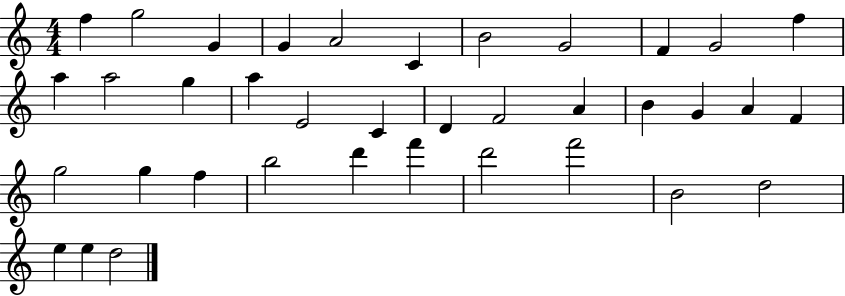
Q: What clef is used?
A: treble